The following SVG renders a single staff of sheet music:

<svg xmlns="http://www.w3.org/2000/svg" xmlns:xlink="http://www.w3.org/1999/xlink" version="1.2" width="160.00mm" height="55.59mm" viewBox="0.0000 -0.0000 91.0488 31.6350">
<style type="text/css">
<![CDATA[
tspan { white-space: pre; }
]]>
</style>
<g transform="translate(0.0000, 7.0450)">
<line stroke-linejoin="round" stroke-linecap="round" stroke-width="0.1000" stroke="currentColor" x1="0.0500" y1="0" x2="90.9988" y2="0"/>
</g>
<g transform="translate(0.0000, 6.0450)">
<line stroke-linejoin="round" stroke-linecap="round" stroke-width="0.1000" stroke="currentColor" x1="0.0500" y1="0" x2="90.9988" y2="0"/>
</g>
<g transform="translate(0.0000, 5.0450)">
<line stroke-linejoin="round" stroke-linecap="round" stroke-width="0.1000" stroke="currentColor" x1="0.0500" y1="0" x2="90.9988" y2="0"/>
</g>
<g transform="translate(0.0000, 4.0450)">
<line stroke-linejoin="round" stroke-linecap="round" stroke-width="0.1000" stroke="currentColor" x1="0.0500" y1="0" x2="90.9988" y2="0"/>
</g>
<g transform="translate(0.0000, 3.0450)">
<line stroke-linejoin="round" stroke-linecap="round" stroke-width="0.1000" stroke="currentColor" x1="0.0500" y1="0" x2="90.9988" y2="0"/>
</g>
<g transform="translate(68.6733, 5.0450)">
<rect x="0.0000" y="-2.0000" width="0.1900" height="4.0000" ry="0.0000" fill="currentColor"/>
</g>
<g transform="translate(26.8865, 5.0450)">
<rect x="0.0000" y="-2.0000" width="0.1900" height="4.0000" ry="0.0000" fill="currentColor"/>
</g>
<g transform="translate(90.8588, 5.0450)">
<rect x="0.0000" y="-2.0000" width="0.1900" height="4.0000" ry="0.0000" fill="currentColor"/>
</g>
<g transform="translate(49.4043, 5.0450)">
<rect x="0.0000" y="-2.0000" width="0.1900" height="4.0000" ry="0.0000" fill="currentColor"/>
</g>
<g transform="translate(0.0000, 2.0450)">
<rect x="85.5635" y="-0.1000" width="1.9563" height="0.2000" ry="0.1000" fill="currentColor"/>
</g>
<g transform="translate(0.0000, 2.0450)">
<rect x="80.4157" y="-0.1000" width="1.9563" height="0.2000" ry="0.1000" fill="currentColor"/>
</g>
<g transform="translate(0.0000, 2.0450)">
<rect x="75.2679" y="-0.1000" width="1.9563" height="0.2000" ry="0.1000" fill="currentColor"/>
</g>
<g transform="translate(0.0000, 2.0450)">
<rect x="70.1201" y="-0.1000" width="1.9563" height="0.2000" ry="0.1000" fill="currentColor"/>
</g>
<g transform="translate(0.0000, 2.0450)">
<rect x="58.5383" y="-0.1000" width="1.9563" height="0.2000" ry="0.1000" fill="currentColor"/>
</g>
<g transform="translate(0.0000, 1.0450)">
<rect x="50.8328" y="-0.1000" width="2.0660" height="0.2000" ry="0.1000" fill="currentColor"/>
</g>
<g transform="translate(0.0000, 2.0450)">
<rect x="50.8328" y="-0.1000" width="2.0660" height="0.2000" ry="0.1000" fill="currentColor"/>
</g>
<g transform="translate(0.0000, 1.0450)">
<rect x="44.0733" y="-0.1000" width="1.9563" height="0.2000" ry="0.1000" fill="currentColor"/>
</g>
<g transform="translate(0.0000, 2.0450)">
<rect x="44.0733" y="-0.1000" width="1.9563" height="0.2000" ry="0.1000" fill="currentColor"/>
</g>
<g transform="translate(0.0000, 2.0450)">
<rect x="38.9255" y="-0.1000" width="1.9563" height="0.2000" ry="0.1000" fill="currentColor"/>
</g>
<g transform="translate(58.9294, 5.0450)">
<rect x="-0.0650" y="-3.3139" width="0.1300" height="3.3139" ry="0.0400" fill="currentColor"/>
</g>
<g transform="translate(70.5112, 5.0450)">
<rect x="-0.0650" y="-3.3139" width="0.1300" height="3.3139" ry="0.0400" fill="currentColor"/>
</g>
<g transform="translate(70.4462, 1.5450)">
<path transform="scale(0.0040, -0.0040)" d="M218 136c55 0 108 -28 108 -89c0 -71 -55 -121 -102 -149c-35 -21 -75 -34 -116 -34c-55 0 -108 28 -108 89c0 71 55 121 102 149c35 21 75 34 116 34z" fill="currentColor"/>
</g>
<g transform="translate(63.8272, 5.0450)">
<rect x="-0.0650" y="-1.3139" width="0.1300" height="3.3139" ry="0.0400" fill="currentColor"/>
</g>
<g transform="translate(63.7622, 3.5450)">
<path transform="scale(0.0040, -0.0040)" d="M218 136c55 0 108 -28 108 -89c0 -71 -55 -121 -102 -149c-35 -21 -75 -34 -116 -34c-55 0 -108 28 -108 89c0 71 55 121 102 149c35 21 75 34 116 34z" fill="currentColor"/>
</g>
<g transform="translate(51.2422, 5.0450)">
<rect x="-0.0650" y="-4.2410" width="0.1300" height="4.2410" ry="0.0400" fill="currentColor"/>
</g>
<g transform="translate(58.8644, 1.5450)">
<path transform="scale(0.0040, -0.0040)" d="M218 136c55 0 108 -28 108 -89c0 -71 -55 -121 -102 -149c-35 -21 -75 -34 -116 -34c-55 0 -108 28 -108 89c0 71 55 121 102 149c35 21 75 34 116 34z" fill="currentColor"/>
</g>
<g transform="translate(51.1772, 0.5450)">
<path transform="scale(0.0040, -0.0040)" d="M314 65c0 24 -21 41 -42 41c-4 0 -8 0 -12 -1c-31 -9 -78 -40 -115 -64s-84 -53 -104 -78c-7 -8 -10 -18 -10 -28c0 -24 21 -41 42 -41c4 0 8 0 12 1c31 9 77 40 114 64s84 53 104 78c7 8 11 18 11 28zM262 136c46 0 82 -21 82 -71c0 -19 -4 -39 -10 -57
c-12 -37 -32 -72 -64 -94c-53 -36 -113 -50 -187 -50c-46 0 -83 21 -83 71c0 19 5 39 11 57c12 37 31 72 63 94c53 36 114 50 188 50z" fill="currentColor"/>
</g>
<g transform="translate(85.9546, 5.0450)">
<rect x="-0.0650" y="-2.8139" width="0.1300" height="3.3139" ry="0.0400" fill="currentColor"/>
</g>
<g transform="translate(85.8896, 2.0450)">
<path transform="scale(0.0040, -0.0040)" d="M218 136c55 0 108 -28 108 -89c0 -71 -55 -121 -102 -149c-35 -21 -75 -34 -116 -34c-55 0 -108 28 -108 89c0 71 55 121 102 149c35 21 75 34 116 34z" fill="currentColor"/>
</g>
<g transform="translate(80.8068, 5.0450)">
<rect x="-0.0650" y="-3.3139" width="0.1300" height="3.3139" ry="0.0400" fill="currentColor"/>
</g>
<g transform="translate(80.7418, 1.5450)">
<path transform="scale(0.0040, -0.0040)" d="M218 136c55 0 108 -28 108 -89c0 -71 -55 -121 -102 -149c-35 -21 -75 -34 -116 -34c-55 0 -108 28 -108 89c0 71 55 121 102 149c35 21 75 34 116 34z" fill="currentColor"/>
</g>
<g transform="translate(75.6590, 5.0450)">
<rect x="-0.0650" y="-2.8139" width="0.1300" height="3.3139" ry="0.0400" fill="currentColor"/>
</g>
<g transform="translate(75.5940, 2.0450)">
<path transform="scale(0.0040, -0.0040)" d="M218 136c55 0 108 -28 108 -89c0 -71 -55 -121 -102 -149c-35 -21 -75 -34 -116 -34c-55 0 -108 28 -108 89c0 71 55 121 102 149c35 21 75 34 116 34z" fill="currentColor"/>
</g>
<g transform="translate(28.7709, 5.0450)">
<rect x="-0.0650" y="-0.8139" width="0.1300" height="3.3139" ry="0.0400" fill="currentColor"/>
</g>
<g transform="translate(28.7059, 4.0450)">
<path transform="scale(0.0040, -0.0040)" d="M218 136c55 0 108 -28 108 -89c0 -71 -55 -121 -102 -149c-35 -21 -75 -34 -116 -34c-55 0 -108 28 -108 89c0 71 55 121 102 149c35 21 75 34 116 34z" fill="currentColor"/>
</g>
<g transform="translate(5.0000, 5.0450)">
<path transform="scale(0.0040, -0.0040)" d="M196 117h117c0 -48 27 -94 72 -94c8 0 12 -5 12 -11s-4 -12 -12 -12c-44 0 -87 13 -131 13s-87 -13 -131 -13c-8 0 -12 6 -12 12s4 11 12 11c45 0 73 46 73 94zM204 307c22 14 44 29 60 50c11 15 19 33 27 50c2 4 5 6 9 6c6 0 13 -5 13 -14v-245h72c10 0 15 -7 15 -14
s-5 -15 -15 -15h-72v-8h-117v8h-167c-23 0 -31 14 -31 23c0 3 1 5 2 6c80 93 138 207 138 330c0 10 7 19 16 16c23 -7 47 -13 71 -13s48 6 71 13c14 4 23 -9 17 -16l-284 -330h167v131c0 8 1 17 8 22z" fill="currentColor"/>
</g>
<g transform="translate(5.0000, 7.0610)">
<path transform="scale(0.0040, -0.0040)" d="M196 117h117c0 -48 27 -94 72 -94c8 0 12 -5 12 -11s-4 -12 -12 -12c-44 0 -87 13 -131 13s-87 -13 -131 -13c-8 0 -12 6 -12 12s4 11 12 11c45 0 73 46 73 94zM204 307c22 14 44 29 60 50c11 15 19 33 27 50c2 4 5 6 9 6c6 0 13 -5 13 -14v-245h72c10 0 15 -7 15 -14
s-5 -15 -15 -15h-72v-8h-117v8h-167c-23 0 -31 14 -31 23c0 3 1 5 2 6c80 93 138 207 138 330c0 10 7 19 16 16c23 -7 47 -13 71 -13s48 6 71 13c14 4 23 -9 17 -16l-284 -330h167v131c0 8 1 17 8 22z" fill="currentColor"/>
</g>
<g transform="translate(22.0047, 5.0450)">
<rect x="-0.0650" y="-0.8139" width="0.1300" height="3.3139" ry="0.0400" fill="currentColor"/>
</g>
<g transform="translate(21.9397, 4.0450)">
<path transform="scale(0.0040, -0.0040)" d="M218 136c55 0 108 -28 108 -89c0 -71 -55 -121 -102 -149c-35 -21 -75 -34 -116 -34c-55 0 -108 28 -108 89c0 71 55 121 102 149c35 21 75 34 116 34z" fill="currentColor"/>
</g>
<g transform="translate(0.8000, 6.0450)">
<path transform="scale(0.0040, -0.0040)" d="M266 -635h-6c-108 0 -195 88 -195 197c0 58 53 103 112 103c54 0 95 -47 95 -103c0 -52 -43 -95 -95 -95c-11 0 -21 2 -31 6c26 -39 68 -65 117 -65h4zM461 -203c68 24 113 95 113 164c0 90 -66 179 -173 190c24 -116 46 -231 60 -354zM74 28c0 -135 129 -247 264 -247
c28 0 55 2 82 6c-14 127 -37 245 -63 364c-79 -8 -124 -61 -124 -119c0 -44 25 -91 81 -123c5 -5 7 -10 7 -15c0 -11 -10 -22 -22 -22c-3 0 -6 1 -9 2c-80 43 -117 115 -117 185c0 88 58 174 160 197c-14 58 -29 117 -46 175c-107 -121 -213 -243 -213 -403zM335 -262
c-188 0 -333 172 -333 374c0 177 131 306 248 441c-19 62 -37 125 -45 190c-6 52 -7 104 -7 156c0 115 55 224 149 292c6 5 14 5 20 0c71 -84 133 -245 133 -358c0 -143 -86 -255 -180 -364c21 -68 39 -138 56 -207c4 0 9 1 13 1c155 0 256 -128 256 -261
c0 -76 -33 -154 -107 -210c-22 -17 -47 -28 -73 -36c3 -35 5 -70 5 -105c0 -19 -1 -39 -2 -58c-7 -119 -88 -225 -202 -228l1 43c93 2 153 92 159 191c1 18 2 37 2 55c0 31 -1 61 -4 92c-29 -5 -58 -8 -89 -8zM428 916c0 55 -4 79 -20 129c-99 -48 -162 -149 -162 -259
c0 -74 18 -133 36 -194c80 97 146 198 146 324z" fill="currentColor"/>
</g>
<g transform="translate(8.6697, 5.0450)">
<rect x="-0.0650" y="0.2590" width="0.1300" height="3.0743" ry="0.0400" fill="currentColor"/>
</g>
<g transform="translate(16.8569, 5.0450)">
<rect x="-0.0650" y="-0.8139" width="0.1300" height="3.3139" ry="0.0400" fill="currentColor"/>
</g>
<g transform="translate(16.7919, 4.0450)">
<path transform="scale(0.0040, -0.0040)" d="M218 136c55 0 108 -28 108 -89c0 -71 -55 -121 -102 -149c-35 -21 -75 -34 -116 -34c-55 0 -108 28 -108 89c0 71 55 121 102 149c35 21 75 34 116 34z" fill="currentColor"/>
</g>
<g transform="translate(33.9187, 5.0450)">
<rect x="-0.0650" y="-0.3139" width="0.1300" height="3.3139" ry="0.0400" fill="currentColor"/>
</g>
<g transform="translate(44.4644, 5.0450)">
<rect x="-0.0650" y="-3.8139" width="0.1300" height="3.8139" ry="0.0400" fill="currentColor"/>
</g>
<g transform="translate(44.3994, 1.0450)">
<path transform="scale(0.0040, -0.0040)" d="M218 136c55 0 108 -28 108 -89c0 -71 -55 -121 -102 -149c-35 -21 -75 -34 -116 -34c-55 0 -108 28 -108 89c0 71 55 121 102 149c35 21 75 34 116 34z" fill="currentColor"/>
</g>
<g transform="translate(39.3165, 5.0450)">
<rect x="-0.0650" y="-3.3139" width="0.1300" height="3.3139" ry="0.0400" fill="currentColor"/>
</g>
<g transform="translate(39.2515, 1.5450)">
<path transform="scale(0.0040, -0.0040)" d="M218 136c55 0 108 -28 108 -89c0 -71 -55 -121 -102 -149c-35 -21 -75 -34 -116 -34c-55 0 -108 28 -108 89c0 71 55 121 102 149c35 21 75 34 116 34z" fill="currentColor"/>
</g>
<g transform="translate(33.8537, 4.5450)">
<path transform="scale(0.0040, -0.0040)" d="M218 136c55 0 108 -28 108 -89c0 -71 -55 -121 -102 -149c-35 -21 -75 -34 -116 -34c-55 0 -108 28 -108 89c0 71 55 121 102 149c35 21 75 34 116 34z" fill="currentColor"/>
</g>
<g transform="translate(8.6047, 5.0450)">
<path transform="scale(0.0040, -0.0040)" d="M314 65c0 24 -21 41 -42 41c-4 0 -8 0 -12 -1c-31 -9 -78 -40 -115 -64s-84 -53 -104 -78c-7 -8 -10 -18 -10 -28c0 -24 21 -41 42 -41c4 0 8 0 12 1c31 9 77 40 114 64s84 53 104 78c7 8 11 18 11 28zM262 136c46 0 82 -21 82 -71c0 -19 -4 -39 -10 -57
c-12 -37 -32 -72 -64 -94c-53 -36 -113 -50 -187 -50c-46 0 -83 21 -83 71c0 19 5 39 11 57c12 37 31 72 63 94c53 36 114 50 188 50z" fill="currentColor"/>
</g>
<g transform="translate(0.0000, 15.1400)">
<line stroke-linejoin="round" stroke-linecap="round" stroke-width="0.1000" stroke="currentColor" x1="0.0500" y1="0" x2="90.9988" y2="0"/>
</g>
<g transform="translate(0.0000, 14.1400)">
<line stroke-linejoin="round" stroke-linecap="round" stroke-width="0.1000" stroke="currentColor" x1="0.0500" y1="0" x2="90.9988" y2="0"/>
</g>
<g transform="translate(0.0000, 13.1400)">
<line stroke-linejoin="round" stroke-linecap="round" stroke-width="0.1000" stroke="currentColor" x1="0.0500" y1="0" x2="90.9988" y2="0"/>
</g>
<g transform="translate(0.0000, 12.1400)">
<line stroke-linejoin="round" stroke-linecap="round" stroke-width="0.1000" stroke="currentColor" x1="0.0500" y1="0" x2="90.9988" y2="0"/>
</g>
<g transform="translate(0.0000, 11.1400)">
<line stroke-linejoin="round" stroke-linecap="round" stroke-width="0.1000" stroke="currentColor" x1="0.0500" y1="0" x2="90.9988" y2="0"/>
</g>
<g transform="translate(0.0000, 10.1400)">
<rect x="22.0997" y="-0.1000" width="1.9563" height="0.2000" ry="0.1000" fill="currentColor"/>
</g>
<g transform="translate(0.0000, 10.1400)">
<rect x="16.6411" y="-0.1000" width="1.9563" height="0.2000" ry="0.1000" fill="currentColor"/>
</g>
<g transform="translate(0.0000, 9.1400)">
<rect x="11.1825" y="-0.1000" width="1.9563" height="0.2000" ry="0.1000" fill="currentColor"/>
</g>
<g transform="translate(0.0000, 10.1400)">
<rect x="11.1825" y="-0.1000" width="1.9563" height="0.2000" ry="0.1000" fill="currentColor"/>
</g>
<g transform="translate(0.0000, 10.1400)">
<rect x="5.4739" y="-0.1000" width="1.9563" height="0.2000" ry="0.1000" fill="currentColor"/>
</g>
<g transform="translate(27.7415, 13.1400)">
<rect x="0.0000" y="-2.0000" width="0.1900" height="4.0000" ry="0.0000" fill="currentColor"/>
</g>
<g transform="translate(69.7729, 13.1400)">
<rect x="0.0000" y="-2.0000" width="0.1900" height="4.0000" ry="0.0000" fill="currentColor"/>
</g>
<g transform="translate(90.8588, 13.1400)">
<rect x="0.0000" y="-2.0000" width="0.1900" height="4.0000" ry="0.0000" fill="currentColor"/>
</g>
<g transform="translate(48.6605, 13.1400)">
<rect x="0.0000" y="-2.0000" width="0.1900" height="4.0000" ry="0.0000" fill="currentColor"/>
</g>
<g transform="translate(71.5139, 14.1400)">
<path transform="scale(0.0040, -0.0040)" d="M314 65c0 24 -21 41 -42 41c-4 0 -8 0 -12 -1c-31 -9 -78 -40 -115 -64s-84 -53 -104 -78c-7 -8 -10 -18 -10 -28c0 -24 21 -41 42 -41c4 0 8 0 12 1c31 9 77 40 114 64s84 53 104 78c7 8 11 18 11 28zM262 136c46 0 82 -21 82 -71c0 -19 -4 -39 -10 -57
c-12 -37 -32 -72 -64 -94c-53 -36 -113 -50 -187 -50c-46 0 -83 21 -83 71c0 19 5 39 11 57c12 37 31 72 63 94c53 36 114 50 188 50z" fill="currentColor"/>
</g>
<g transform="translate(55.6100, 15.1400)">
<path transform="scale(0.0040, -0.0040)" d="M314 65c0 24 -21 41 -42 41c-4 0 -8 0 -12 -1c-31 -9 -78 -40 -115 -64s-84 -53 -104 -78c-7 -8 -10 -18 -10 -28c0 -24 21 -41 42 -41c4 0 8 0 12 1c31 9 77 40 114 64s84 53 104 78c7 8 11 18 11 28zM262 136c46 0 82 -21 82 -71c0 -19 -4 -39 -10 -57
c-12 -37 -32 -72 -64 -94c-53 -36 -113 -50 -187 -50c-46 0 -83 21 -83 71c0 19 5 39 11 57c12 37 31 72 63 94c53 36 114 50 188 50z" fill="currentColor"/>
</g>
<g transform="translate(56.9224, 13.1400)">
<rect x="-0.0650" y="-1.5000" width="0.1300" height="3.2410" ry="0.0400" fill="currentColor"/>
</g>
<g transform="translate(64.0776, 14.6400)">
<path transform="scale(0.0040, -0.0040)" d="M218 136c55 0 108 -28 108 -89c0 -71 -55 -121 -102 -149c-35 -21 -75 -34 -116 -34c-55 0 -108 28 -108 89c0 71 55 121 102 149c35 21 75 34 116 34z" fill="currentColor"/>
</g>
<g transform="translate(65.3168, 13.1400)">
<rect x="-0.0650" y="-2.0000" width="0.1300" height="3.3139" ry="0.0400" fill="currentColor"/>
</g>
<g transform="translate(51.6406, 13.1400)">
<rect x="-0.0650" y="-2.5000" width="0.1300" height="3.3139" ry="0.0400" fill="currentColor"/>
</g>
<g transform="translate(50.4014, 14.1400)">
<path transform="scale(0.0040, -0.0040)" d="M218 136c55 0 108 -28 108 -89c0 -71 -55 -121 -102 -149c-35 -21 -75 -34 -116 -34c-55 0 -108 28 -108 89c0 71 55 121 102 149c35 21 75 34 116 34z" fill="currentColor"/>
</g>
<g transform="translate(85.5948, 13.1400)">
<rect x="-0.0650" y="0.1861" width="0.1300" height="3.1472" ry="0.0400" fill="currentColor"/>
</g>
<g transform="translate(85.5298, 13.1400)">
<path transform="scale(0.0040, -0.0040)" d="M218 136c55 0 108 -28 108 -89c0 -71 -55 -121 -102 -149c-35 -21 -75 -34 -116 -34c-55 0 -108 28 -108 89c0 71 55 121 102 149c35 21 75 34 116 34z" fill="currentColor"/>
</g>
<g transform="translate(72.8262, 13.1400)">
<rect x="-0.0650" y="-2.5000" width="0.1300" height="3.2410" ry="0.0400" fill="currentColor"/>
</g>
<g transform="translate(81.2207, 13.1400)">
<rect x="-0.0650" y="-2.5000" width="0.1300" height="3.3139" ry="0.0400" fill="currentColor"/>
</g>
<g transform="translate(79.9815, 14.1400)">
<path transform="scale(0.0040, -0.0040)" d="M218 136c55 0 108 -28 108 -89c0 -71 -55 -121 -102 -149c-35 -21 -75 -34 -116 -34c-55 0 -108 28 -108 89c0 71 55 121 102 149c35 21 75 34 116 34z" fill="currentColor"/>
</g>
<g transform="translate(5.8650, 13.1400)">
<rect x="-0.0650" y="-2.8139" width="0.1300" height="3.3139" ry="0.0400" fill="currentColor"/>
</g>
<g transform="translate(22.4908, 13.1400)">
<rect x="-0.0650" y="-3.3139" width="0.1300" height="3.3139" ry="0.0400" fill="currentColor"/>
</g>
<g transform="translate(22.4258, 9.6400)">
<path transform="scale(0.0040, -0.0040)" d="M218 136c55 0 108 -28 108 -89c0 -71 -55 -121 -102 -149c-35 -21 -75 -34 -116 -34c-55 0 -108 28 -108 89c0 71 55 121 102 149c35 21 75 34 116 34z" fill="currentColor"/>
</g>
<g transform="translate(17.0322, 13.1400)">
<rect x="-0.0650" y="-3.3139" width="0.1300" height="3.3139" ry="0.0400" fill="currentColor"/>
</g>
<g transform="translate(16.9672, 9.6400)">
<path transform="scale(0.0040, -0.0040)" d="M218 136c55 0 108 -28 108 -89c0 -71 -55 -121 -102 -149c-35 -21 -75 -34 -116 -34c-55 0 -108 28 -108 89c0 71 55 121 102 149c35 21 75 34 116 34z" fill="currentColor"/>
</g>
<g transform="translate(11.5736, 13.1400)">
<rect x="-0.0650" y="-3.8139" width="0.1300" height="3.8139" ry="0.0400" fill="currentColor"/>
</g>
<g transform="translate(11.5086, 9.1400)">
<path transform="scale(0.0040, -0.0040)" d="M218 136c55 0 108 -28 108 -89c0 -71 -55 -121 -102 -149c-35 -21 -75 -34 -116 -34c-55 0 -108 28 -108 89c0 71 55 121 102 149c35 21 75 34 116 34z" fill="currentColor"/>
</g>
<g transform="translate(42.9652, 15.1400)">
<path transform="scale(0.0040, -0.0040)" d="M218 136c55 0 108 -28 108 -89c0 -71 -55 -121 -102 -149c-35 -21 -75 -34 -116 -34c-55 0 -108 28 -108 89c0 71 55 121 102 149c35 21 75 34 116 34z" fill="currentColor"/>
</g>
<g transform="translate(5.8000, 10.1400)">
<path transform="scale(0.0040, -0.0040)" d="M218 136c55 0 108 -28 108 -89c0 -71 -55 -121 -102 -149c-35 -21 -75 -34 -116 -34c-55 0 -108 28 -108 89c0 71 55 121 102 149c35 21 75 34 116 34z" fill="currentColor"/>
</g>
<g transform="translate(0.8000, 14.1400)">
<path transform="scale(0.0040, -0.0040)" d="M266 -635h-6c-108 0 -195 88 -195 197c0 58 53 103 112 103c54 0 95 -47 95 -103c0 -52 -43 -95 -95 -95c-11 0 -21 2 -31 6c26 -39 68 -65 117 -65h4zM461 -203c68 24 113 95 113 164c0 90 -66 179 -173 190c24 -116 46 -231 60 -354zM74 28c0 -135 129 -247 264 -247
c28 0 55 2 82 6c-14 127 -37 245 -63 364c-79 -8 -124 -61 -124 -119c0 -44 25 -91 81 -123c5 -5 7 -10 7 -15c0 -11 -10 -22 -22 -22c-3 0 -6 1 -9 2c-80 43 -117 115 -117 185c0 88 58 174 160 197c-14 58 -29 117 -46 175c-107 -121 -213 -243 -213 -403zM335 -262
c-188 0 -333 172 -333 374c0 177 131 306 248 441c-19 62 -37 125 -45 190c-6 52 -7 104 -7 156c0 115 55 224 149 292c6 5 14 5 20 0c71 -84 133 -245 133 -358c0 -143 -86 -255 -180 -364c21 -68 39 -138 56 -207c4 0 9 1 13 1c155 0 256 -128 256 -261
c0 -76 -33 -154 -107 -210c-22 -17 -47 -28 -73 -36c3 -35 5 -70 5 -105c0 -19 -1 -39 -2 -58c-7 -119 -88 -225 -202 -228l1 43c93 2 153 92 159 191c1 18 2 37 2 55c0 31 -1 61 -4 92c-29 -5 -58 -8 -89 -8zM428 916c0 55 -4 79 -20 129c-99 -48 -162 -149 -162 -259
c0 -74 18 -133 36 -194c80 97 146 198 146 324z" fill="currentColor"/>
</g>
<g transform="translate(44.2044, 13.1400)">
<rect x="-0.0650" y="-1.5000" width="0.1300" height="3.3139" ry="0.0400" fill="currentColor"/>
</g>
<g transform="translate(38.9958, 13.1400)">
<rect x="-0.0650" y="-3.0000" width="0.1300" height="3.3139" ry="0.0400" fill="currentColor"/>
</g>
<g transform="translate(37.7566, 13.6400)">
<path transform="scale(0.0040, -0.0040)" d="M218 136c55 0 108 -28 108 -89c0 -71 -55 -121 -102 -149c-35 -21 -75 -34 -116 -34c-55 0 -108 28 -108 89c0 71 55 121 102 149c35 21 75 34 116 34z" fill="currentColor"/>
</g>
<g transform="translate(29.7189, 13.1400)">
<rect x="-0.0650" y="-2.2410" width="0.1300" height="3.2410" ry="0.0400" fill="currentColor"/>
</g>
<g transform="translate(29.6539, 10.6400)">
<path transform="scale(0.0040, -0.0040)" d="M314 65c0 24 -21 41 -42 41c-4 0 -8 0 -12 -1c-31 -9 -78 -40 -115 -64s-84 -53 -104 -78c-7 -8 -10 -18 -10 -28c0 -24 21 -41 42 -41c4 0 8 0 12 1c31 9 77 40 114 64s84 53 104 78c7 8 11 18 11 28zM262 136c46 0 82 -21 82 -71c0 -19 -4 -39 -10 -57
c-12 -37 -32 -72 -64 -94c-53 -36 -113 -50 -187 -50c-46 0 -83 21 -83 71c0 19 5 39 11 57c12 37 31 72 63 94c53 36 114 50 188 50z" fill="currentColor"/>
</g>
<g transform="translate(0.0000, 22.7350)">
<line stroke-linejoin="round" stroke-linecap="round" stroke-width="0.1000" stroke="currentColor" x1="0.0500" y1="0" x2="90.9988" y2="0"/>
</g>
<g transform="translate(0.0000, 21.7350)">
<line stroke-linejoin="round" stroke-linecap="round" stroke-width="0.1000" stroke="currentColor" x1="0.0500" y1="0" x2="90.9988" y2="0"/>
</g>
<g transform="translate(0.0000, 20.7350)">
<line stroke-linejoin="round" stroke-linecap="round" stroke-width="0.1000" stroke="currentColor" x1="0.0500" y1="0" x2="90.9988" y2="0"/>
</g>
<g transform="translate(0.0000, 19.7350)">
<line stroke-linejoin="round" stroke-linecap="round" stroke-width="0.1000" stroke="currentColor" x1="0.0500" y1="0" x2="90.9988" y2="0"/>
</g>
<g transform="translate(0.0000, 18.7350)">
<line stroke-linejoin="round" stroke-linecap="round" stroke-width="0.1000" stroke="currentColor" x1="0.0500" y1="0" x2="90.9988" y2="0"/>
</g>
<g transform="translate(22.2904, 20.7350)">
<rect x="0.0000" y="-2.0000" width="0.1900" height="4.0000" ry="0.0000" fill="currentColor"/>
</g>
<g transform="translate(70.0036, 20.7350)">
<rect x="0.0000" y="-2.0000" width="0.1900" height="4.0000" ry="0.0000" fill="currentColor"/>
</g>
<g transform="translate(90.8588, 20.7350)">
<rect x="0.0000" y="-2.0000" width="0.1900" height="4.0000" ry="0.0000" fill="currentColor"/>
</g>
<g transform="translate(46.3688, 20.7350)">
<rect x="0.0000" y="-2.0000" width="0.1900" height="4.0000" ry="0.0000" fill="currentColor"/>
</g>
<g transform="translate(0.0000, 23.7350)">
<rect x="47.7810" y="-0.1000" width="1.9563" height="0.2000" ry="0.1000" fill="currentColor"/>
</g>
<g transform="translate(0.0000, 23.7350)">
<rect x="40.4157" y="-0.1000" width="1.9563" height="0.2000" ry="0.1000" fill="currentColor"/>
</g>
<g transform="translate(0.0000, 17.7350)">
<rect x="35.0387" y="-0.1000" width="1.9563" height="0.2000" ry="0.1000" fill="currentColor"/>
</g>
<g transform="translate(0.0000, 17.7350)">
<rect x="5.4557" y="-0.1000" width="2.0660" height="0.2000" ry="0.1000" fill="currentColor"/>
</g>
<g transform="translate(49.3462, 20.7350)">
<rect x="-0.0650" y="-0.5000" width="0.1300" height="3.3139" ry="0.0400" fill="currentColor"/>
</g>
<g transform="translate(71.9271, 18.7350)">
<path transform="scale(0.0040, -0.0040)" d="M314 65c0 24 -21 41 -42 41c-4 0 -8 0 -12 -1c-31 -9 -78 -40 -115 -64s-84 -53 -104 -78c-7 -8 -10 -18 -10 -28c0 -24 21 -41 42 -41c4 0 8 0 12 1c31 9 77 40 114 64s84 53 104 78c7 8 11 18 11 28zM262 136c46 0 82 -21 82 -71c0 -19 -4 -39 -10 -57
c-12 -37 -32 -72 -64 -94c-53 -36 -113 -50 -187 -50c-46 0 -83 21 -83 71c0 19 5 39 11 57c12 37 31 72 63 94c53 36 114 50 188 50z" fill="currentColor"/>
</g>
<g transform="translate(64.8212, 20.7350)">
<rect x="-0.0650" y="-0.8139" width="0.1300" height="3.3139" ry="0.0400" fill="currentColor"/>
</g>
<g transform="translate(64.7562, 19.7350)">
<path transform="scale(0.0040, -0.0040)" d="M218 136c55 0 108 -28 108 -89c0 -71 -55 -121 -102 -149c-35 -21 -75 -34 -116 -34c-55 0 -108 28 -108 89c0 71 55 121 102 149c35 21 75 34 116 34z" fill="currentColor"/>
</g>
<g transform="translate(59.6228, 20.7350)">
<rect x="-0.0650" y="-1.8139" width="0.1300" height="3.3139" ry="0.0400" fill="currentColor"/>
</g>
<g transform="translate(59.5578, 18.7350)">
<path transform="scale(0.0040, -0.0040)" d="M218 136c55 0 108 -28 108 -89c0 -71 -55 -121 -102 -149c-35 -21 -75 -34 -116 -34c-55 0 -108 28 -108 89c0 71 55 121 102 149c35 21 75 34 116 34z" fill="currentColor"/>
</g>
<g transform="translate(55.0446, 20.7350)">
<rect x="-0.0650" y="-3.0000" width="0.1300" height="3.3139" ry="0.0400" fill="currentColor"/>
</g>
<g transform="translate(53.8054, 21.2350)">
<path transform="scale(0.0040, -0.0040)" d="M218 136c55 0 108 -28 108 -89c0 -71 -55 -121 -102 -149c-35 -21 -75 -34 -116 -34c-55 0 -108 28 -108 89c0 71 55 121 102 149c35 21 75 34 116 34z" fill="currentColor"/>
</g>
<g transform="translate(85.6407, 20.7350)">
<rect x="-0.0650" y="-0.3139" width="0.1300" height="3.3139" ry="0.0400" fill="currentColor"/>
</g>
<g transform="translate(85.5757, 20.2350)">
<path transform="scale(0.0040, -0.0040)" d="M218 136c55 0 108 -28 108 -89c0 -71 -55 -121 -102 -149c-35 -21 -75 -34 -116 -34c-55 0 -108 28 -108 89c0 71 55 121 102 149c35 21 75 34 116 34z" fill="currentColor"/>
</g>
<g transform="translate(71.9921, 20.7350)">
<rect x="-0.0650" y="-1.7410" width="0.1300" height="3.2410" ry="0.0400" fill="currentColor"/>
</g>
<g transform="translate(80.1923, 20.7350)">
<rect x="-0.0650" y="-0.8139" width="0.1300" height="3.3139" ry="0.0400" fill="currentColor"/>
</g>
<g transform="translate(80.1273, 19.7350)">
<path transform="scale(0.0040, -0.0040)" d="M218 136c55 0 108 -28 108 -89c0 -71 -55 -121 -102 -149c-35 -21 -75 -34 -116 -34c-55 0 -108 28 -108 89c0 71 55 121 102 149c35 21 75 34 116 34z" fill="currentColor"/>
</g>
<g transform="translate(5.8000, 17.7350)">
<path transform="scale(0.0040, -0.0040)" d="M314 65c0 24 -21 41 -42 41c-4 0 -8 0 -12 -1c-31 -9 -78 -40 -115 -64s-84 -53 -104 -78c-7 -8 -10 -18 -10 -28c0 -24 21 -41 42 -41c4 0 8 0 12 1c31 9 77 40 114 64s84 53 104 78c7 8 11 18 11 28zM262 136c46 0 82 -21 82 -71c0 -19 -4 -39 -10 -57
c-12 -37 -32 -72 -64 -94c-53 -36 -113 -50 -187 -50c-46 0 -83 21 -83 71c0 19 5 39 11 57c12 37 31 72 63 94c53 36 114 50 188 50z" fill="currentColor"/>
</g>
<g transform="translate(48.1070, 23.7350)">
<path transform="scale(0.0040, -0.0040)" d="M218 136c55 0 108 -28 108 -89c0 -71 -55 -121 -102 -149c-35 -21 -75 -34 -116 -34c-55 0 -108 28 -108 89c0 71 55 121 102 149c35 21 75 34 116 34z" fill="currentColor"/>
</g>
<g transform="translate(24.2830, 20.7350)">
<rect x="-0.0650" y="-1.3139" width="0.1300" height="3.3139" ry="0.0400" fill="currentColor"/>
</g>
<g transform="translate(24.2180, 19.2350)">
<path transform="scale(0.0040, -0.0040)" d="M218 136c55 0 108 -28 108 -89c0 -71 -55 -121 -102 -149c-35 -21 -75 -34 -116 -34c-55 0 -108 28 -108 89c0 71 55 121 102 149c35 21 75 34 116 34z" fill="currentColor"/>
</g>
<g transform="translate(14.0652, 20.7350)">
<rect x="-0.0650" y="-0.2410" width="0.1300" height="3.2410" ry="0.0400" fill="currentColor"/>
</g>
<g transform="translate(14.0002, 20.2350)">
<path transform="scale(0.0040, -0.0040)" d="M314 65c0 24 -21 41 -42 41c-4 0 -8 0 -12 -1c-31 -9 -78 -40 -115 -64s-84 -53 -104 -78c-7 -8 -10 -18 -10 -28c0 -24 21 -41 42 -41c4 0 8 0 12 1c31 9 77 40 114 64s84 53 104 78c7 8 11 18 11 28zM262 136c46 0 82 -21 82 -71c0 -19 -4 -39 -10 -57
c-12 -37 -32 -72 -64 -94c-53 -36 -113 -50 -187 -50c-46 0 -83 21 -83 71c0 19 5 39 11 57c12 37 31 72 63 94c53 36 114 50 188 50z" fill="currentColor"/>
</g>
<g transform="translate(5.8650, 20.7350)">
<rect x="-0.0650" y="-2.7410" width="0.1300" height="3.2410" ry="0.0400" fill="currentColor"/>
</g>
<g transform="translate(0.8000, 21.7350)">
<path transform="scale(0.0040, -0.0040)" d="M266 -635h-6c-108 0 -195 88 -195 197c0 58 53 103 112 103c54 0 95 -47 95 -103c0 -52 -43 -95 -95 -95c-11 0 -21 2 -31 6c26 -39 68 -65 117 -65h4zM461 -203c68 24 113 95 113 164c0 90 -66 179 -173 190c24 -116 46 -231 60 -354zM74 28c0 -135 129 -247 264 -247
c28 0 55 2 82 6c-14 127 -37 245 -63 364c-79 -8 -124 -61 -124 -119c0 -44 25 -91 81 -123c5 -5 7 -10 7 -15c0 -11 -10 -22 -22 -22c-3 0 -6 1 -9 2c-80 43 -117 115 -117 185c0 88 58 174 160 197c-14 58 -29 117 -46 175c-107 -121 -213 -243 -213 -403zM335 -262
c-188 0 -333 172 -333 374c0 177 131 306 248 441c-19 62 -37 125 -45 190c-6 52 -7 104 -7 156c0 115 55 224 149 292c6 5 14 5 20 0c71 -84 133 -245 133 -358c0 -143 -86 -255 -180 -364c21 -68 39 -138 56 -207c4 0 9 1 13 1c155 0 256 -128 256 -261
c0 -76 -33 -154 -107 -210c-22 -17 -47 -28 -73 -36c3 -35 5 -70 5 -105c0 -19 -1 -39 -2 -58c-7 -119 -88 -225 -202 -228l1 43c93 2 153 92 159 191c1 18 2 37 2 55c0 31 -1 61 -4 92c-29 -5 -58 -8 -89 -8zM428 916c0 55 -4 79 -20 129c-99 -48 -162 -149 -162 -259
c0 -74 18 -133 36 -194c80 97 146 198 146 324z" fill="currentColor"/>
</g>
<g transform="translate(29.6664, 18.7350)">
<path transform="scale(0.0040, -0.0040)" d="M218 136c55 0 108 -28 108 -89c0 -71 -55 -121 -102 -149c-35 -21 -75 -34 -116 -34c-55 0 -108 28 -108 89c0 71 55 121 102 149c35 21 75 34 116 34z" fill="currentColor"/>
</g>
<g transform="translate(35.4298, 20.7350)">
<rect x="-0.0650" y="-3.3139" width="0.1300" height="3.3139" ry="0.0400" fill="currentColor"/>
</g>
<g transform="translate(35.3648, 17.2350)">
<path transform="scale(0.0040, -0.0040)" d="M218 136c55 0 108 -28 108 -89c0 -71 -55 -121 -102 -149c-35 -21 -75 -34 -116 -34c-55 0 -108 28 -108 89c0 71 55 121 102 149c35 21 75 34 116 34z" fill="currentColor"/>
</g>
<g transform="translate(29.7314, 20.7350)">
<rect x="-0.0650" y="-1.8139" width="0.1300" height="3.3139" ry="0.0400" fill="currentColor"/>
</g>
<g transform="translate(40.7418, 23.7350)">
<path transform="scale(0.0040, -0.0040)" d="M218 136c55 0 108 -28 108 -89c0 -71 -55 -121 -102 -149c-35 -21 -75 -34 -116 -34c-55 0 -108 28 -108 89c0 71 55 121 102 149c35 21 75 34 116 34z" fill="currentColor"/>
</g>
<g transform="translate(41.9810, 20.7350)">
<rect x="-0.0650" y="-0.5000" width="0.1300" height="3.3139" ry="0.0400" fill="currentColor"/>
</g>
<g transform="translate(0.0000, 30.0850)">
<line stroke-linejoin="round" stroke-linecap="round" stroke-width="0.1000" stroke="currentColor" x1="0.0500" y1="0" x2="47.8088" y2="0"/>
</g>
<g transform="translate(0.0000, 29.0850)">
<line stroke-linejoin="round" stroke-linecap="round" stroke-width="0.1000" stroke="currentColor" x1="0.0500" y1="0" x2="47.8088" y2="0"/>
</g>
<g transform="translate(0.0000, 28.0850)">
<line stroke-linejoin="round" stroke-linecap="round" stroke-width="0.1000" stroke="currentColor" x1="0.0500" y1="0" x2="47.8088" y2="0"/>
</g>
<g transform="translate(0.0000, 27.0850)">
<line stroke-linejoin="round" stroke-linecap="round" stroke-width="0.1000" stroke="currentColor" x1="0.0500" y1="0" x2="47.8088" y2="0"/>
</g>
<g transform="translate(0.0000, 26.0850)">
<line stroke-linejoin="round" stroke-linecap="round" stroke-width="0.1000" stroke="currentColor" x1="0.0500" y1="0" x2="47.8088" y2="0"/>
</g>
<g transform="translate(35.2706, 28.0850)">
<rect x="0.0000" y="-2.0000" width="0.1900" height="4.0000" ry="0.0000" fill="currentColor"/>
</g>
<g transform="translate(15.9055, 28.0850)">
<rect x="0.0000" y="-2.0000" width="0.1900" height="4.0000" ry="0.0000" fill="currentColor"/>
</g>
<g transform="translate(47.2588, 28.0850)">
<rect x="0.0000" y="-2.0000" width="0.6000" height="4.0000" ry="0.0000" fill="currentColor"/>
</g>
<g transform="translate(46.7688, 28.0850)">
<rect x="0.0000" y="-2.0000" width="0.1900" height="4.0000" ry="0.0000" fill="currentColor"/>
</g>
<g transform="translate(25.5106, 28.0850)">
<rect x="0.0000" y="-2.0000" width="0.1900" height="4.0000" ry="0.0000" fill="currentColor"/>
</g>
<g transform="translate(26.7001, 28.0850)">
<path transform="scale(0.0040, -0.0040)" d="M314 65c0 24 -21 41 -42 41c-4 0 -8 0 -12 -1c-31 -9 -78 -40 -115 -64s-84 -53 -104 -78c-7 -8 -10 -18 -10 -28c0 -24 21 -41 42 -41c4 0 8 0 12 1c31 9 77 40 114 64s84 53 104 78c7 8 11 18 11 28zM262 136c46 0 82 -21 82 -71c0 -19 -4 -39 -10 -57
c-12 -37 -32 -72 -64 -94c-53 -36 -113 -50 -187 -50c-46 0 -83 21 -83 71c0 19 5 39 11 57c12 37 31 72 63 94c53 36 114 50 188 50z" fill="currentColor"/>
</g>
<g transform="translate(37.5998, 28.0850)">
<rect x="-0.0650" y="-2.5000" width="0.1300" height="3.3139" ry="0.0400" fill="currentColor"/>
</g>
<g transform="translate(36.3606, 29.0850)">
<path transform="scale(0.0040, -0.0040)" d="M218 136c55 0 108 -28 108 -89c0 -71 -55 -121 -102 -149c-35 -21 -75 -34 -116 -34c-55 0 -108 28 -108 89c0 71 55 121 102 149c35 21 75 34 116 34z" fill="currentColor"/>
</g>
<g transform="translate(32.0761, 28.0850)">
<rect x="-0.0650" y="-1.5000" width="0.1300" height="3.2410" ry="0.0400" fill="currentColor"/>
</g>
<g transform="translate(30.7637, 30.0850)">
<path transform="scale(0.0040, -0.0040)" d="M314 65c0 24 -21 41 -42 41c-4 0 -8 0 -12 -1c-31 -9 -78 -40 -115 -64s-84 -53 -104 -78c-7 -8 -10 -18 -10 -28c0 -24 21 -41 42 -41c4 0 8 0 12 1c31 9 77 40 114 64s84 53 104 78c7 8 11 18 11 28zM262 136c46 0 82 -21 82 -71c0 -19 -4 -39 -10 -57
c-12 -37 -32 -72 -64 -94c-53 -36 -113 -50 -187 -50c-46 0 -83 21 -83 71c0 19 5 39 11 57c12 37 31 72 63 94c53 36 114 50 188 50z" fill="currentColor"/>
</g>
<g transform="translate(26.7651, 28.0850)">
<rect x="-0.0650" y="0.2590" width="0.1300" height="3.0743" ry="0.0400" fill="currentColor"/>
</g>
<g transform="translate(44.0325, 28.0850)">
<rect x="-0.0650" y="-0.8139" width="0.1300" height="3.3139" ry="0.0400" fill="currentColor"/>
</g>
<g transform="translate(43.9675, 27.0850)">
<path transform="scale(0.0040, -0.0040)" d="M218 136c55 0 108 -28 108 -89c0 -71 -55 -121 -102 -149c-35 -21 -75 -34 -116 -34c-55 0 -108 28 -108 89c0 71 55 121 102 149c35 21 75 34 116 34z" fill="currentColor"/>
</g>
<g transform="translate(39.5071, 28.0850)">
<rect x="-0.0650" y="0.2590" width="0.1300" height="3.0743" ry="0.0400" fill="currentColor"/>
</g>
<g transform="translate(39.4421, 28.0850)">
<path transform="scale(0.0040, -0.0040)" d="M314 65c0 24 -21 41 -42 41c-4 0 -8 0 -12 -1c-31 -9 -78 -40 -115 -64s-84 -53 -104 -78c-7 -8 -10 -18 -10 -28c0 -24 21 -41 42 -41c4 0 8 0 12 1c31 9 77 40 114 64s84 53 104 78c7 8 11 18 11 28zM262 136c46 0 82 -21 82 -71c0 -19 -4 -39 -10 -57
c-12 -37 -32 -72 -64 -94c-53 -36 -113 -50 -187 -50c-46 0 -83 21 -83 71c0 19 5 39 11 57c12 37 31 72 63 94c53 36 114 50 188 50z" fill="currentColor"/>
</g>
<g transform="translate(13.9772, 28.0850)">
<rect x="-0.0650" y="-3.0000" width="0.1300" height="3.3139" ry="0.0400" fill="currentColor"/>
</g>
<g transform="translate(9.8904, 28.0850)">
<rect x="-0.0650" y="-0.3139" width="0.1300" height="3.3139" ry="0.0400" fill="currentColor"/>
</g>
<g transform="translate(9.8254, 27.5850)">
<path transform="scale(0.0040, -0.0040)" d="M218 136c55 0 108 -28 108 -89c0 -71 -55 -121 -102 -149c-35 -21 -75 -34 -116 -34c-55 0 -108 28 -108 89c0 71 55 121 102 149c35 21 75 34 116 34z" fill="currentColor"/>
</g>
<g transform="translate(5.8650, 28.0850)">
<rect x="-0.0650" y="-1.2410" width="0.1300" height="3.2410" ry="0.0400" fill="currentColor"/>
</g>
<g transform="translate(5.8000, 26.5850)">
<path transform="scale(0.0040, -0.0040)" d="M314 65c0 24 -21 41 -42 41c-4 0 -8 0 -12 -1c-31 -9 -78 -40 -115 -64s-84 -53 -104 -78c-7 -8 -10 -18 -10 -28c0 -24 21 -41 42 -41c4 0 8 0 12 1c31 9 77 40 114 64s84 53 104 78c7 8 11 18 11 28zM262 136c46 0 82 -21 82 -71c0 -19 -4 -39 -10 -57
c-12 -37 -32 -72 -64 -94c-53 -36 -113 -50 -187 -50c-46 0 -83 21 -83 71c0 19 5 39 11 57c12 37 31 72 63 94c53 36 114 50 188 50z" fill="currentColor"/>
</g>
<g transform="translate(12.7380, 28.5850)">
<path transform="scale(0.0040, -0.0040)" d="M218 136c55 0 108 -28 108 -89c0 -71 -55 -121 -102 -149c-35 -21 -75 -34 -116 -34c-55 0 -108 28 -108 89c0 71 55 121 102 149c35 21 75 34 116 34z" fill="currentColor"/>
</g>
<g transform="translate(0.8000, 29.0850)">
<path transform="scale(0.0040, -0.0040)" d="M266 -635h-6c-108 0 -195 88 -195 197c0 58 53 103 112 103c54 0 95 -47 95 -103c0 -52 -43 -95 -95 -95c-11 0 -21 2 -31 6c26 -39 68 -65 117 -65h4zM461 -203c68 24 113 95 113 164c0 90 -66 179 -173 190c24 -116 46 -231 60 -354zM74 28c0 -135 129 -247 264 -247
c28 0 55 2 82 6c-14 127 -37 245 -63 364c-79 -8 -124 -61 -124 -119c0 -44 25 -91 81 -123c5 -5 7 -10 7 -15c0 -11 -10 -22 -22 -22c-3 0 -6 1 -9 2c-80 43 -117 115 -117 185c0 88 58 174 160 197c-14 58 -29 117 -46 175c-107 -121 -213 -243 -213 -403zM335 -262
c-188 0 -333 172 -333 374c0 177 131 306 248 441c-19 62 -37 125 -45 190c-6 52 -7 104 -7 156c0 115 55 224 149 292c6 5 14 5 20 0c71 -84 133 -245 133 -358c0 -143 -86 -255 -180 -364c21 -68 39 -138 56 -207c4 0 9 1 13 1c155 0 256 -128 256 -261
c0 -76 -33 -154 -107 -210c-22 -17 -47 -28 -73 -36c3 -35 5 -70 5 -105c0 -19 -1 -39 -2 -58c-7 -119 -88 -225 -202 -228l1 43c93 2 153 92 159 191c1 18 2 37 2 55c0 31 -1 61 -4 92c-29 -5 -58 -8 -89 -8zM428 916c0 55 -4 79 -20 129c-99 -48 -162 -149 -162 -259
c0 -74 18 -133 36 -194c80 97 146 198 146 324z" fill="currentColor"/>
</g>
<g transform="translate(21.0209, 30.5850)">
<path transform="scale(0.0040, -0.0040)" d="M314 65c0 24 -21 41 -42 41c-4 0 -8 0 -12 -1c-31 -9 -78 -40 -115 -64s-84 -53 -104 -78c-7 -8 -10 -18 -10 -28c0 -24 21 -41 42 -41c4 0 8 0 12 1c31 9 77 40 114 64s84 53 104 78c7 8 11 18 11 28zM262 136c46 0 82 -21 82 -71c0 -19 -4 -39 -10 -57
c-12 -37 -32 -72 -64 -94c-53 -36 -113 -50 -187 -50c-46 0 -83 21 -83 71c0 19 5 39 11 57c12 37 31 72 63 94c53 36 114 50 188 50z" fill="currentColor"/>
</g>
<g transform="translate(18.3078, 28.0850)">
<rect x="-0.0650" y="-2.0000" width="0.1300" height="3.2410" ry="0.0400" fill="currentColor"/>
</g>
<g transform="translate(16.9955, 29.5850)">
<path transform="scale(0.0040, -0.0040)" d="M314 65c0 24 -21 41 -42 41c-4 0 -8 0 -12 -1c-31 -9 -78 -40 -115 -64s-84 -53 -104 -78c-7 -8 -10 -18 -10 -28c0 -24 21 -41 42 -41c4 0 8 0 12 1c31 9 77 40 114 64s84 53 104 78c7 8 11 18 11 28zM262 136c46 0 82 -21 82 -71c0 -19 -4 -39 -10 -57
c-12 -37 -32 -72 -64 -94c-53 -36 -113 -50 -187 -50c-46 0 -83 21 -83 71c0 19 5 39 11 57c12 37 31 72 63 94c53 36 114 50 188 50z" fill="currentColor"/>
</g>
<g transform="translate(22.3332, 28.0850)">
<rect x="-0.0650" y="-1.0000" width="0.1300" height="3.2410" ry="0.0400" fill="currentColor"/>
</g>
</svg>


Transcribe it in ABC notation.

X:1
T:
M:4/4
L:1/8
K:C
B4 d2 d2 | d2 c2 b2 c'2 | d'4 b2 e2 | b2 a2 b2 a2 |
a2 c'2 b2 b2 | g4 A2 E2 | G2 E4 F2 | G4 G2 B2 |
a4 c4 | e2 f2 b2 C2 | C2 A2 f2 d2 | f4 d2 c2 |
e4 c2 A2 | F4 D4 | B4 E4 | G2 B4 d2 |]